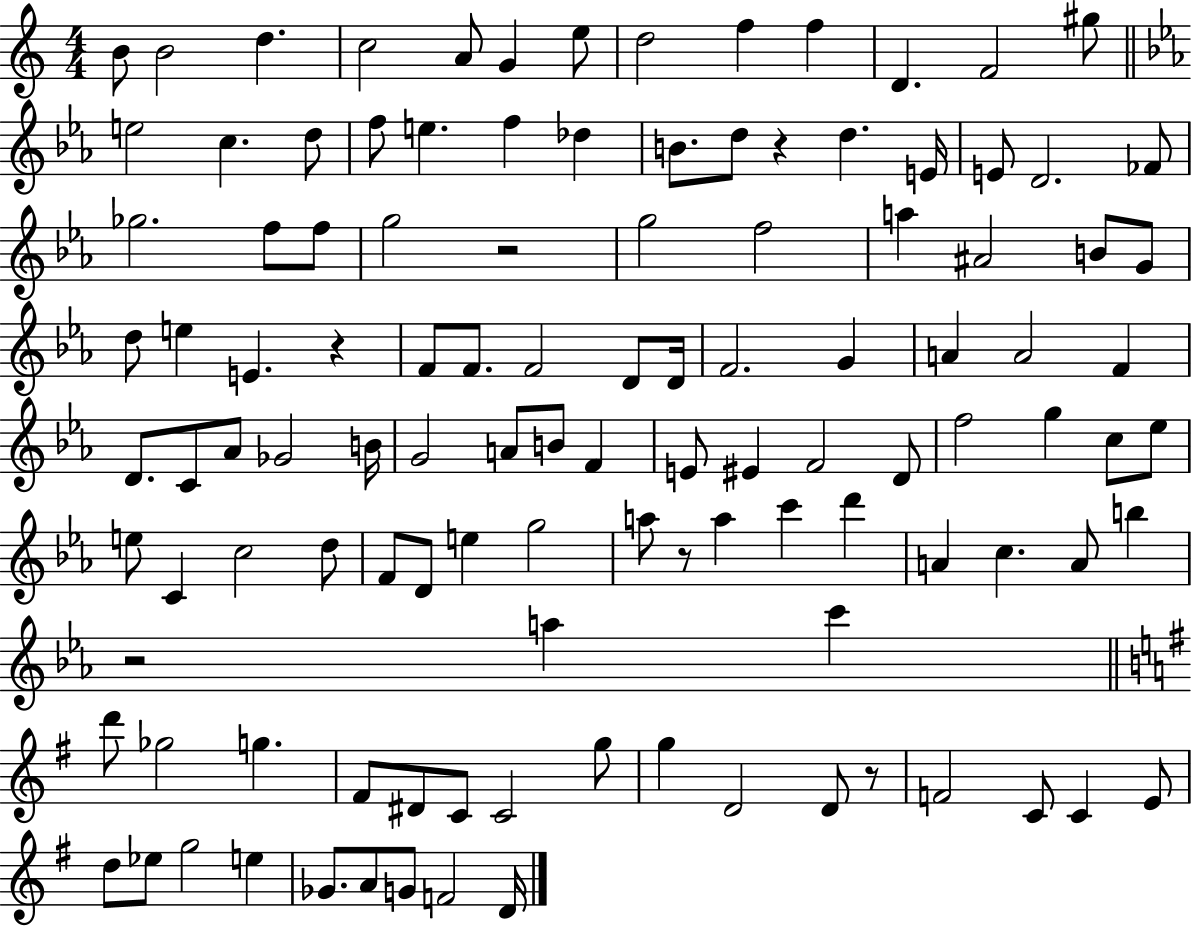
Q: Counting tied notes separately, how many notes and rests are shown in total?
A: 115